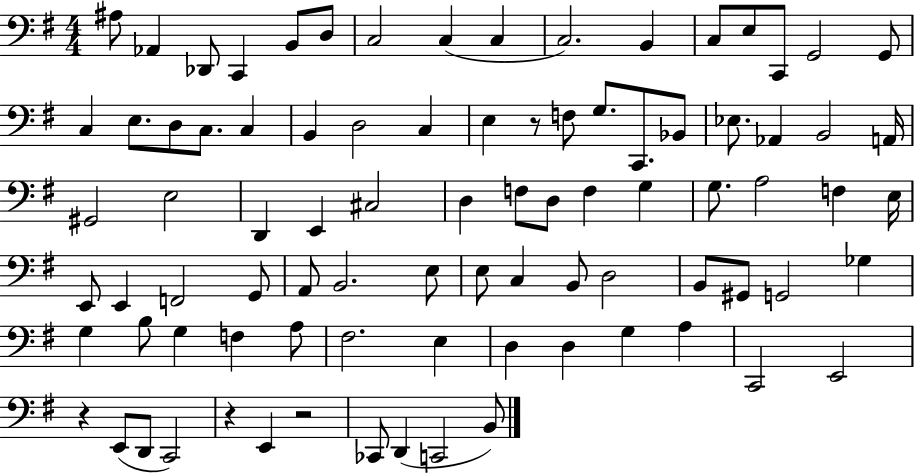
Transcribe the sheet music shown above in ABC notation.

X:1
T:
M:4/4
L:1/8
K:G clef=bass
^A, _A,,2 _D,, C,,2 B,, =D, | C,4 (C,2 C,2 | C,6) B,,2 | C, E, C,, G,,4 G,, |
C,2 E,3/2 D, C,3/2 C,2 | B,,2 D,4 C,2 | E,2 z =F, G,3/2 C,,3/2 _B,, | _E,3/2 _A,,2 B,,4 =A,,/2 |
^G,,4 E,4 | D,,2 E,,2 ^C,4 | D,2 =F, D, =F,2 G,2 | G,3/2 A,4 =F,2 E,/2 |
E,, E,,2 =F,,4 G,, | A,, B,,6 E, | E, C,2 B,, D,4 | B,, ^G,, =G,,4 _G,2 |
G,2 B, G,2 =F,2 A, | F,6 E,2 | D,2 D,2 G,2 A,2 | C,,4 E,,4 |
z2 (E,, D,, C,,4) | z2 E,,2 z4 | _C,, (D,,2 =C,,4 B,,) |]